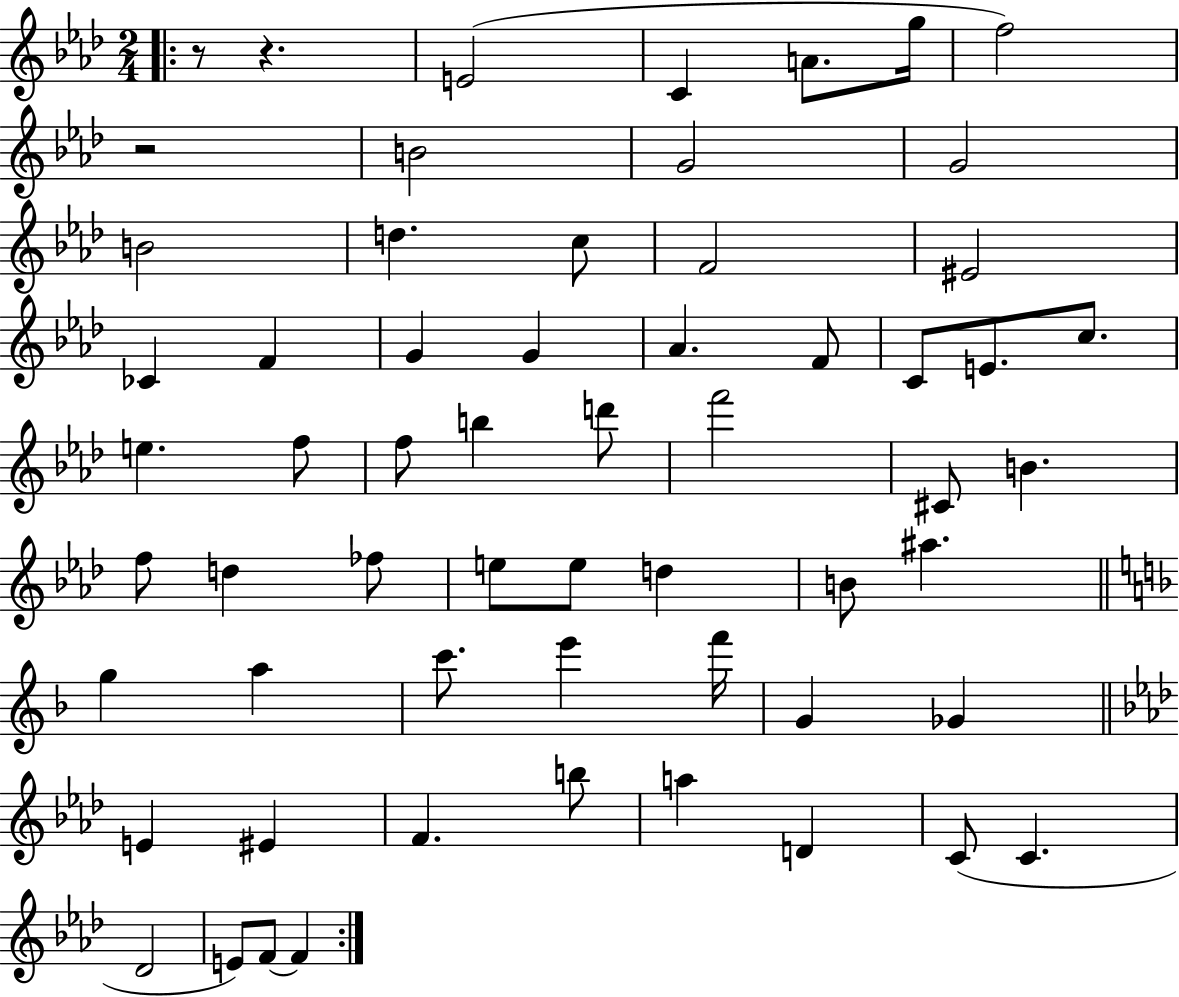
{
  \clef treble
  \numericTimeSignature
  \time 2/4
  \key aes \major
  \repeat volta 2 { \bar ".|:" r8 r4. | e'2( | c'4 a'8. g''16 | f''2) | \break r2 | b'2 | g'2 | g'2 | \break b'2 | d''4. c''8 | f'2 | eis'2 | \break ces'4 f'4 | g'4 g'4 | aes'4. f'8 | c'8 e'8. c''8. | \break e''4. f''8 | f''8 b''4 d'''8 | f'''2 | cis'8 b'4. | \break f''8 d''4 fes''8 | e''8 e''8 d''4 | b'8 ais''4. | \bar "||" \break \key d \minor g''4 a''4 | c'''8. e'''4 f'''16 | g'4 ges'4 | \bar "||" \break \key aes \major e'4 eis'4 | f'4. b''8 | a''4 d'4 | c'8( c'4. | \break des'2 | e'8) f'8~ f'4 | }
}